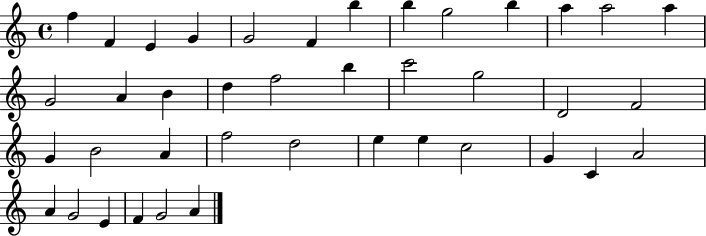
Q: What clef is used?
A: treble